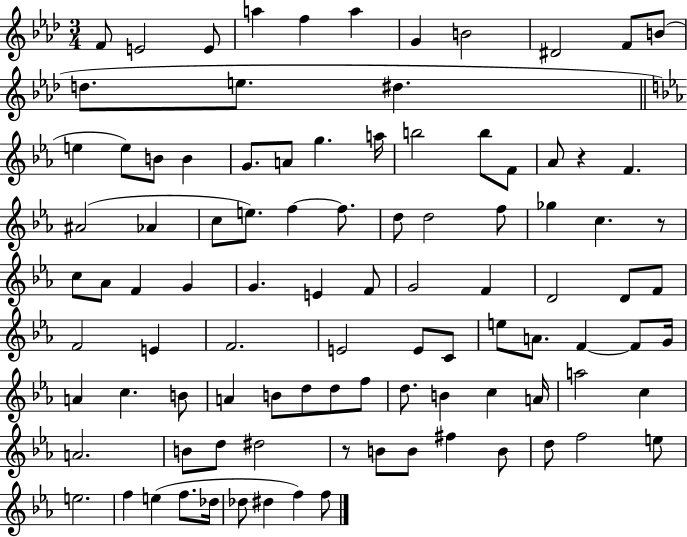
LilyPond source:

{
  \clef treble
  \numericTimeSignature
  \time 3/4
  \key aes \major
  f'8 e'2 e'8 | a''4 f''4 a''4 | g'4 b'2 | dis'2 f'8 b'8( | \break d''8. e''8. dis''4. | \bar "||" \break \key c \minor e''4 e''8) b'8 b'4 | g'8. a'8 g''4. a''16 | b''2 b''8 f'8 | aes'8 r4 f'4. | \break ais'2( aes'4 | c''8 e''8.) f''4~ f''8. | d''8 d''2 f''8 | ges''4 c''4. r8 | \break c''8 aes'8 f'4 g'4 | g'4. e'4 f'8 | g'2 f'4 | d'2 d'8 f'8 | \break f'2 e'4 | f'2. | e'2 e'8 c'8 | e''8 a'8. f'4~ f'8 g'16 | \break a'4 c''4. b'8 | a'4 b'8 d''8 d''8 f''8 | d''8. b'4 c''4 a'16 | a''2 c''4 | \break a'2. | b'8 d''8 dis''2 | r8 b'8 b'8 fis''4 b'8 | d''8 f''2 e''8 | \break e''2. | f''4 e''4( f''8. des''16 | des''8 dis''4 f''4) f''8 | \bar "|."
}